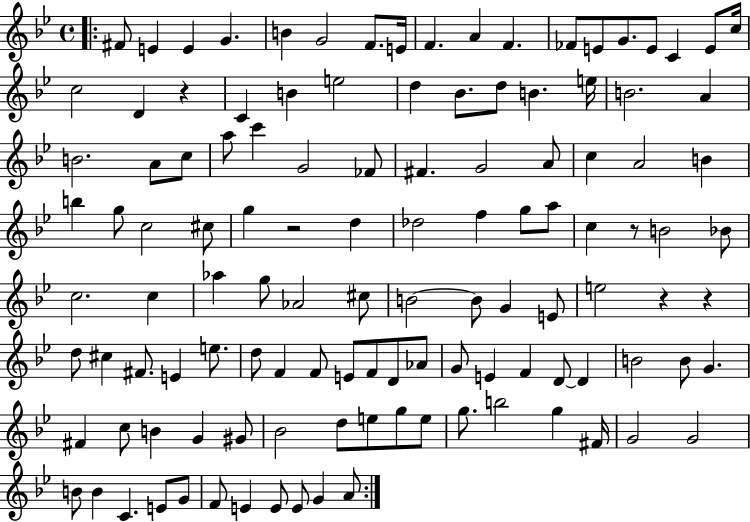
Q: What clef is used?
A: treble